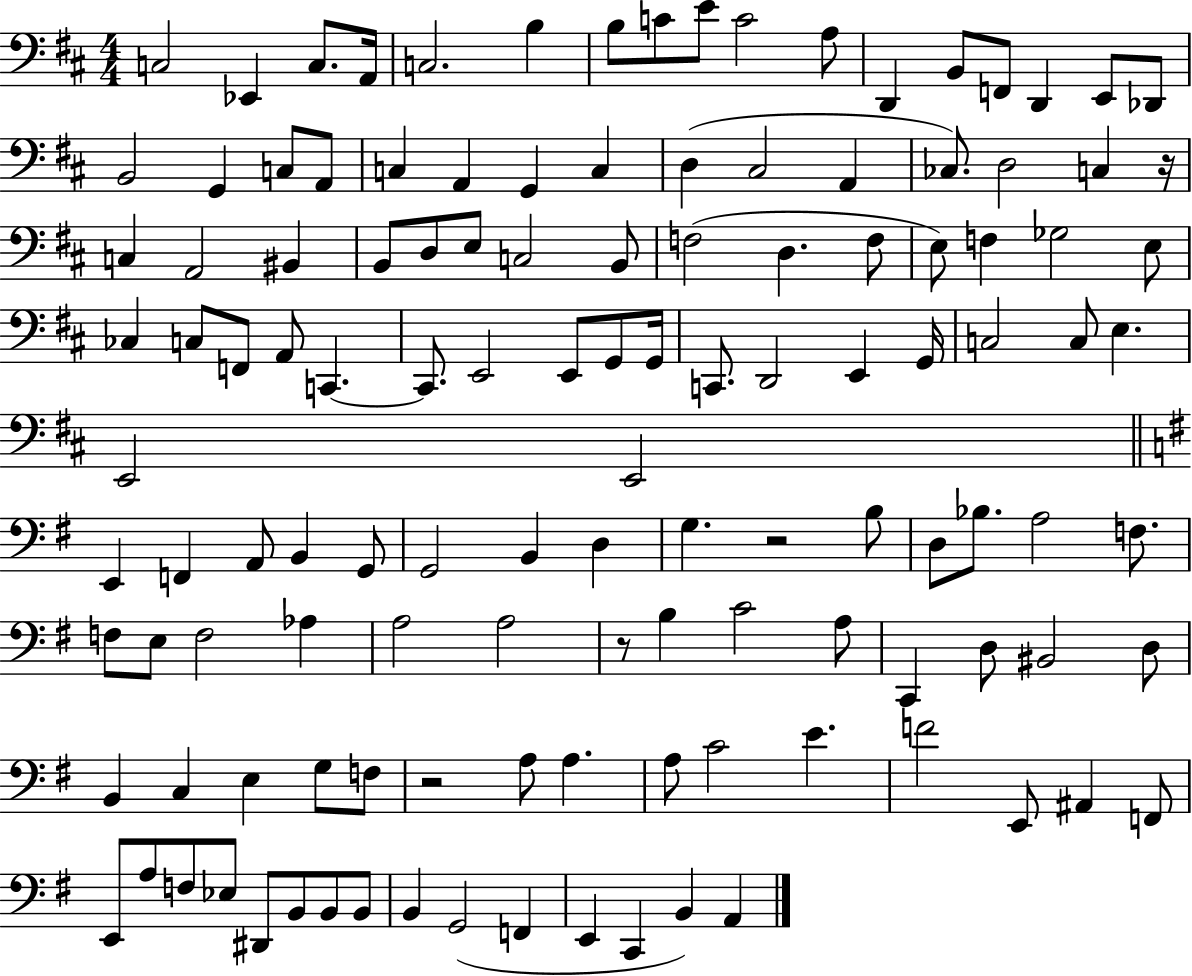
C3/h Eb2/q C3/e. A2/s C3/h. B3/q B3/e C4/e E4/e C4/h A3/e D2/q B2/e F2/e D2/q E2/e Db2/e B2/h G2/q C3/e A2/e C3/q A2/q G2/q C3/q D3/q C#3/h A2/q Cb3/e. D3/h C3/q R/s C3/q A2/h B#2/q B2/e D3/e E3/e C3/h B2/e F3/h D3/q. F3/e E3/e F3/q Gb3/h E3/e Cb3/q C3/e F2/e A2/e C2/q. C2/e. E2/h E2/e G2/e G2/s C2/e. D2/h E2/q G2/s C3/h C3/e E3/q. E2/h E2/h E2/q F2/q A2/e B2/q G2/e G2/h B2/q D3/q G3/q. R/h B3/e D3/e Bb3/e. A3/h F3/e. F3/e E3/e F3/h Ab3/q A3/h A3/h R/e B3/q C4/h A3/e C2/q D3/e B#2/h D3/e B2/q C3/q E3/q G3/e F3/e R/h A3/e A3/q. A3/e C4/h E4/q. F4/h E2/e A#2/q F2/e E2/e A3/e F3/e Eb3/e D#2/e B2/e B2/e B2/e B2/q G2/h F2/q E2/q C2/q B2/q A2/q